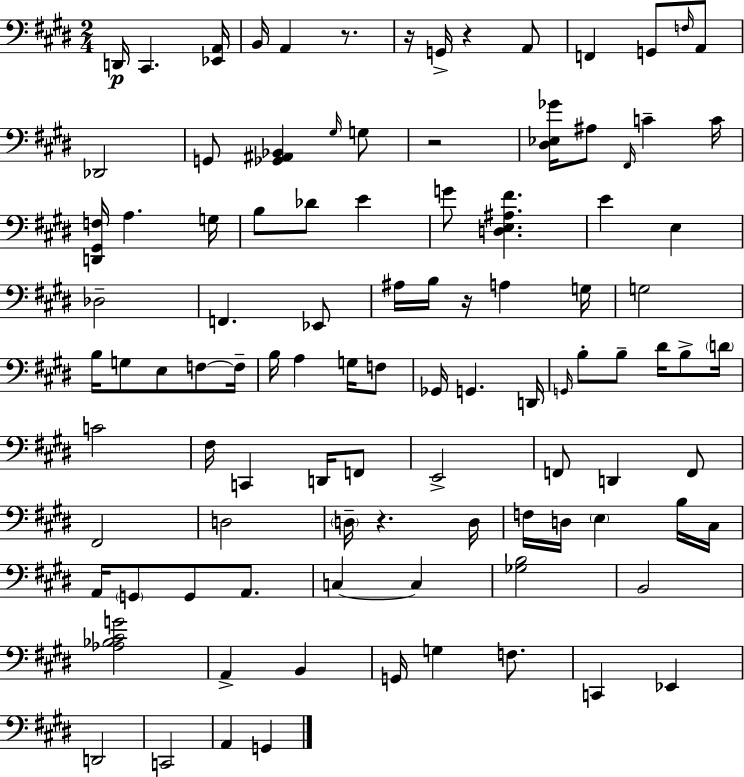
X:1
T:
M:2/4
L:1/8
K:E clef=bass
!p!=D,,/2 C,,3 [_E,,A,,]/2 | B,,/2 A,,2 z3/2 | z/2 !accent!=G,,/2 z2 A,, | =F,,2 =G,, {=F,/2} A,, |
_D,,4 | =G,, [_G,,^A,,_B,,]2 {^G,/2} =G, | z4 | [D,_E,_G]/2 ^A, {F,,/2} !tenuto!=C2 =C/2 |
[=D,,G,,=F,]/2 A,3 =G,/2 | B, _D E2 | =G [=D,E,^A,F]3 | E2 E,2 |
!tenuto!_D,4 | =F,,3 _E,, | ^A,/2 B,/2 z/2 =A,2 =G,/2 | =G,4 |
B,/2 =G, E, =F,- !tenuto!=F,/2 | B,/2 A,2 =G,/2 =F, | _G,,/2 =G,,3 =D,,/2 | {=G,,/2} .B, !tenuto!B, D/2 !accent!B, =D/2 |
=C4 | F,/2 =C,,2 =D,,/2 =F,, | !accent!E,,4 | =F,, =D,,2 =F,, |
F,,4 | =D,4 | !tenuto!=D,/2 z3 =D,/2 | =F,/2 =D,/2 E,2 B,/2 C,/2 |
A,,/2 =G,, =G,, A,,3/2 | =C,2- =C,2 | [_G,B,]4 | B,,4 |
[_A,_B,C=G]4 | !accent!A,,2 B,,2 | =G,,/2 =G,2 =F,3/2 | =C,,2 _E,,2 |
=D,,4 | =C,,4 | A,,2 =G,,2 |]